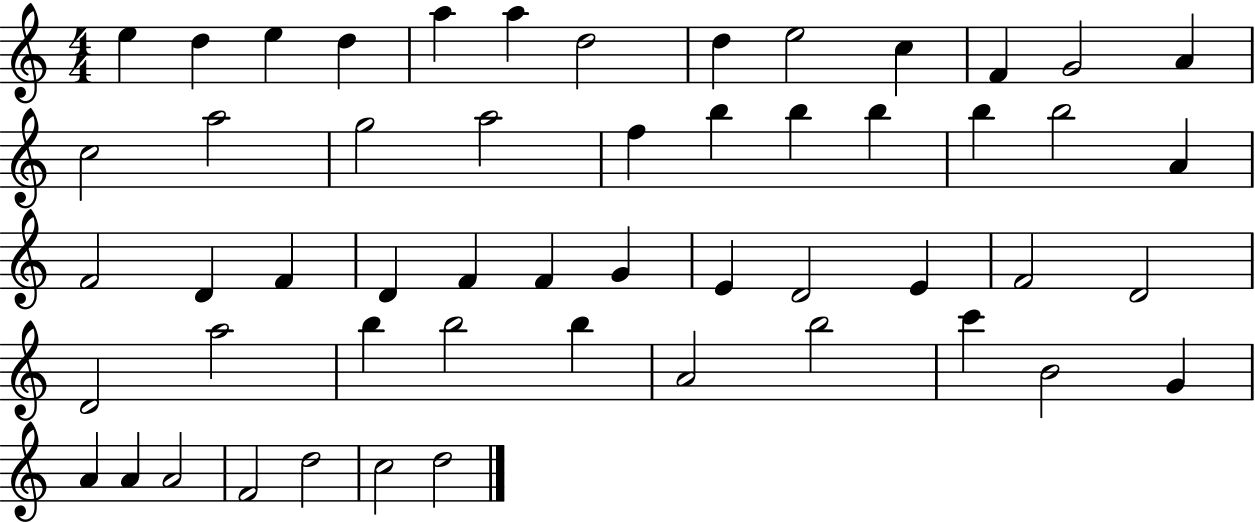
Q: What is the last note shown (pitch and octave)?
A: D5